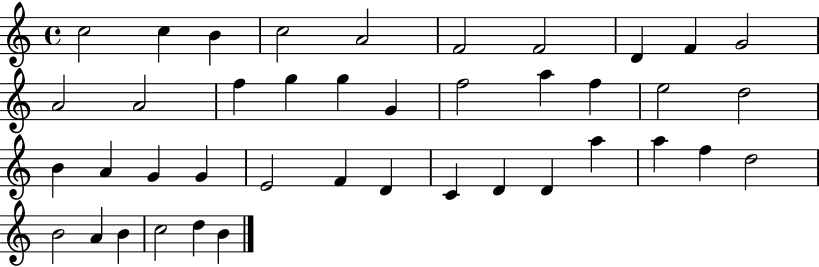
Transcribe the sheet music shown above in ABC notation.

X:1
T:
M:C
L:1/8
K:C
c4 c2 B2 | c4 A4 | F4 F4 | D2 F2 G4 |
A4 A4 | f2 g2 g2 G2 | f4 a2 f2 | e4 d4 |
B2 A2 G2 G2 | E4 F2 D2 | C2 D2 D2 a2 | a2 f2 d4 |
B4 A2 B2 | c4 d2 B2 |]